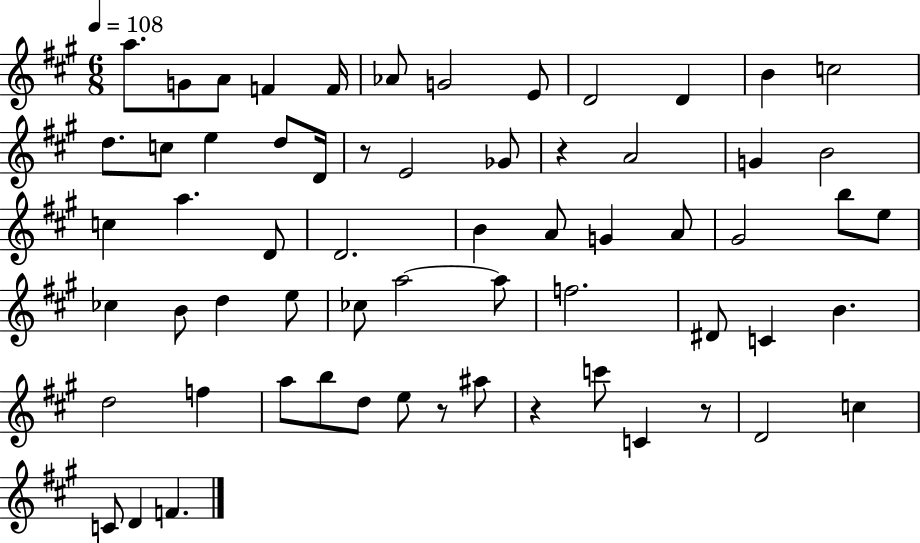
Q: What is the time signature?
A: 6/8